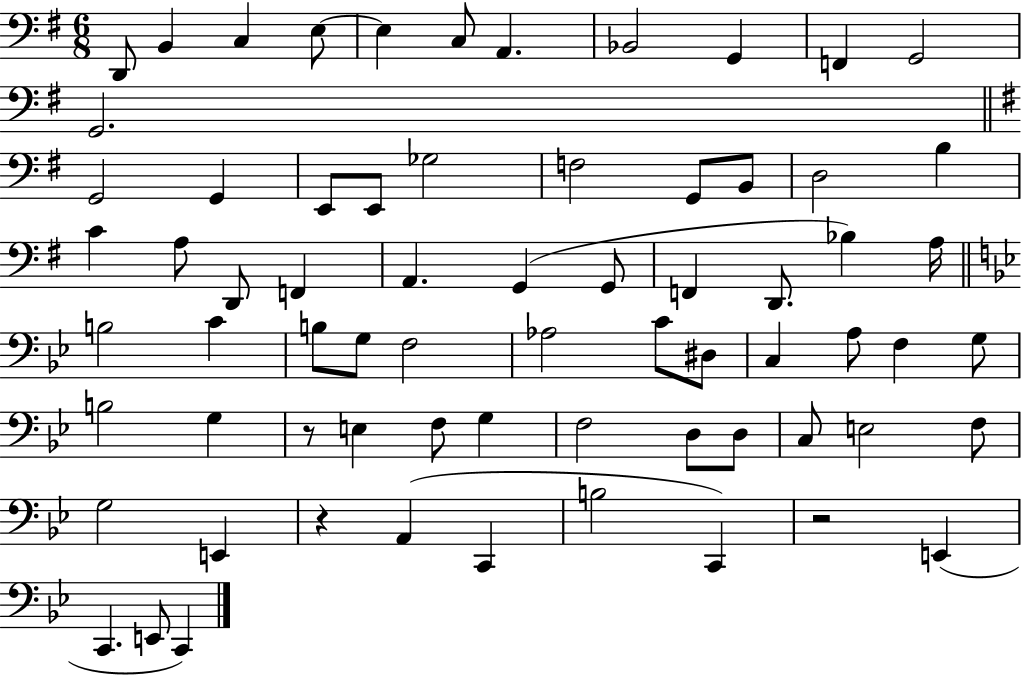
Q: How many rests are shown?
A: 3